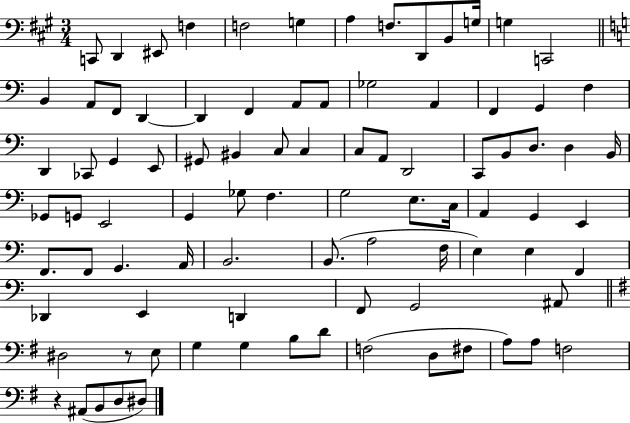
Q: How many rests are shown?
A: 2